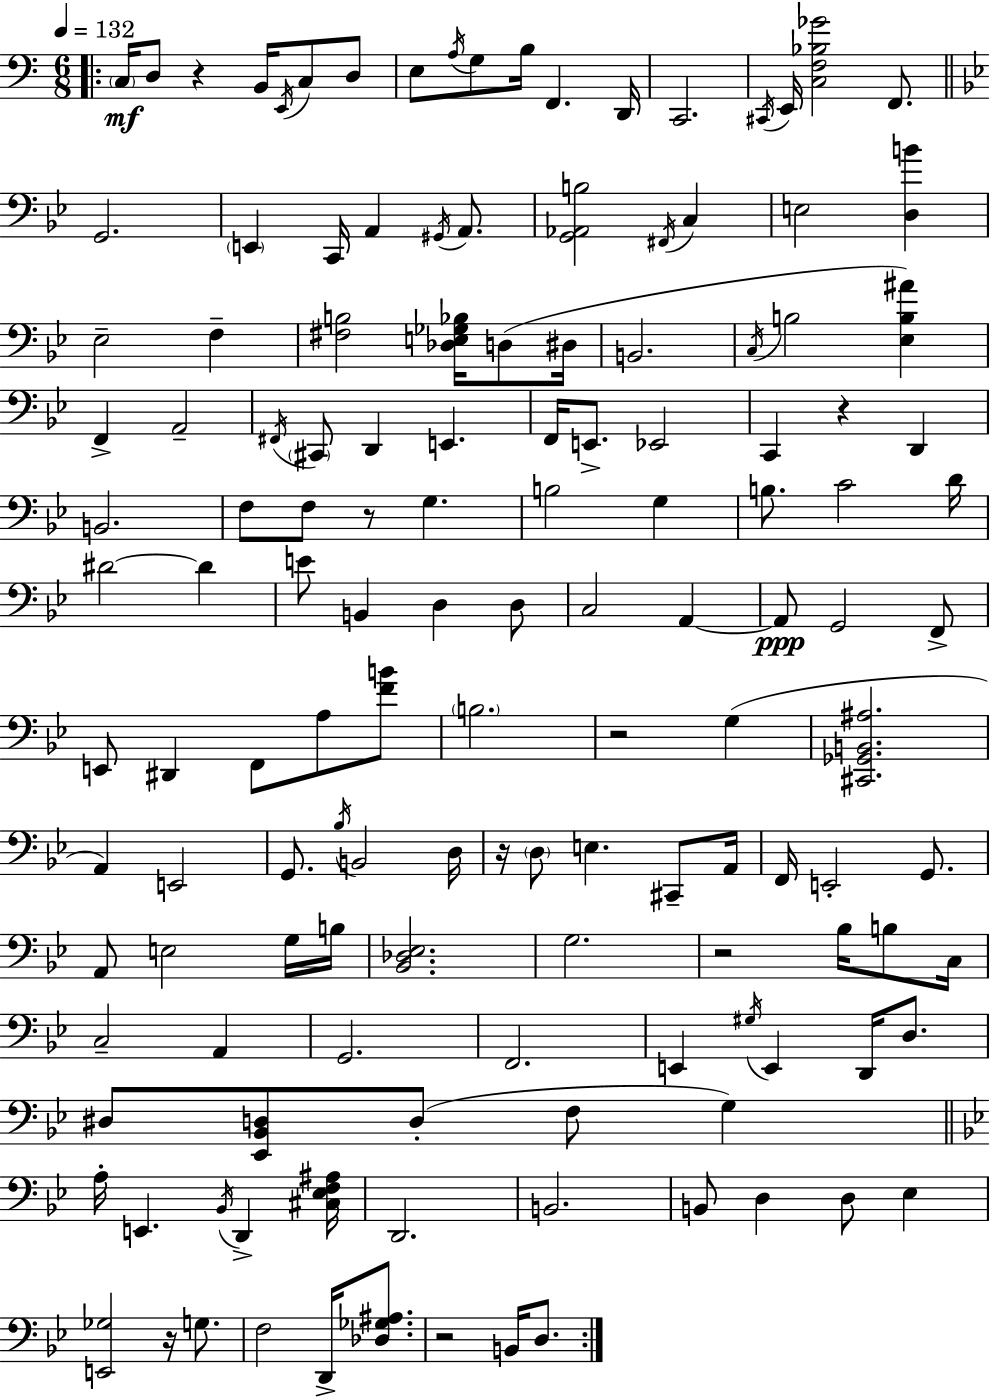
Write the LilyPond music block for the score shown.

{
  \clef bass
  \numericTimeSignature
  \time 6/8
  \key c \major
  \tempo 4 = 132
  \repeat volta 2 { \bar ".|:" \parenthesize c16\mf d8 r4 b,16 \acciaccatura { e,16 } c8 d8 | e8 \acciaccatura { a16 } g8 b16 f,4. d,16 | c,2. | \acciaccatura { cis,16 } e,16 <c f bes ges'>2 f,8. | \break \bar "||" \break \key bes \major g,2. | \parenthesize e,4 c,16 a,4 \acciaccatura { gis,16 } a,8. | <g, aes, b>2 \acciaccatura { fis,16 } c4 | e2 <d b'>4 | \break ees2-- f4-- | <fis b>2 <des e ges bes>16 d8( dis16 | b,2. | \acciaccatura { c16 } b2 <ees b ais'>4) | \break f,4-> a,2-- | \acciaccatura { fis,16 } \parenthesize cis,8 d,4 e,4. | f,16 e,8.-> ees,2 | c,4 r4 d,4 | \break b,2. | f8 f8 r8 g4. | b2 g4 | b8. c'2 d'16 | \break dis'2~ dis'4 | e'8 b,4 d4 d8 | c2 a,4~ | a,8\ppp g,2 f,8-> | \break e,8 dis,4 f,8 a8 <f' b'>8 | \parenthesize b2. | r2 g4( | <cis, ges, b, ais>2. | \break a,4) e,2 | g,8. \acciaccatura { bes16 } b,2 d16 | r16 \parenthesize d8 e4. cis,8-- a,16 | f,16 e,2-. g,8. | \break a,8 e2 g16 b16 | <bes, des ees>2. | g2. | r2 bes16 b8 c16 | \break c2-- a,4 | g,2. | f,2. | e,4 \acciaccatura { gis16 } e,4 d,16 d8. | \break dis8 <ees, bes, d>8 d8-.( f8 g4) | \bar "||" \break \key bes \major a16-. e,4. \acciaccatura { bes,16 } d,4-> <cis ees f ais>16 | d,2. | b,2. | b,8 d4 d8 ees4 | \break <e, ges>2 r16 g8. | f2 d,16-> <des ges ais>8. | r2 b,16 d8. | }
}